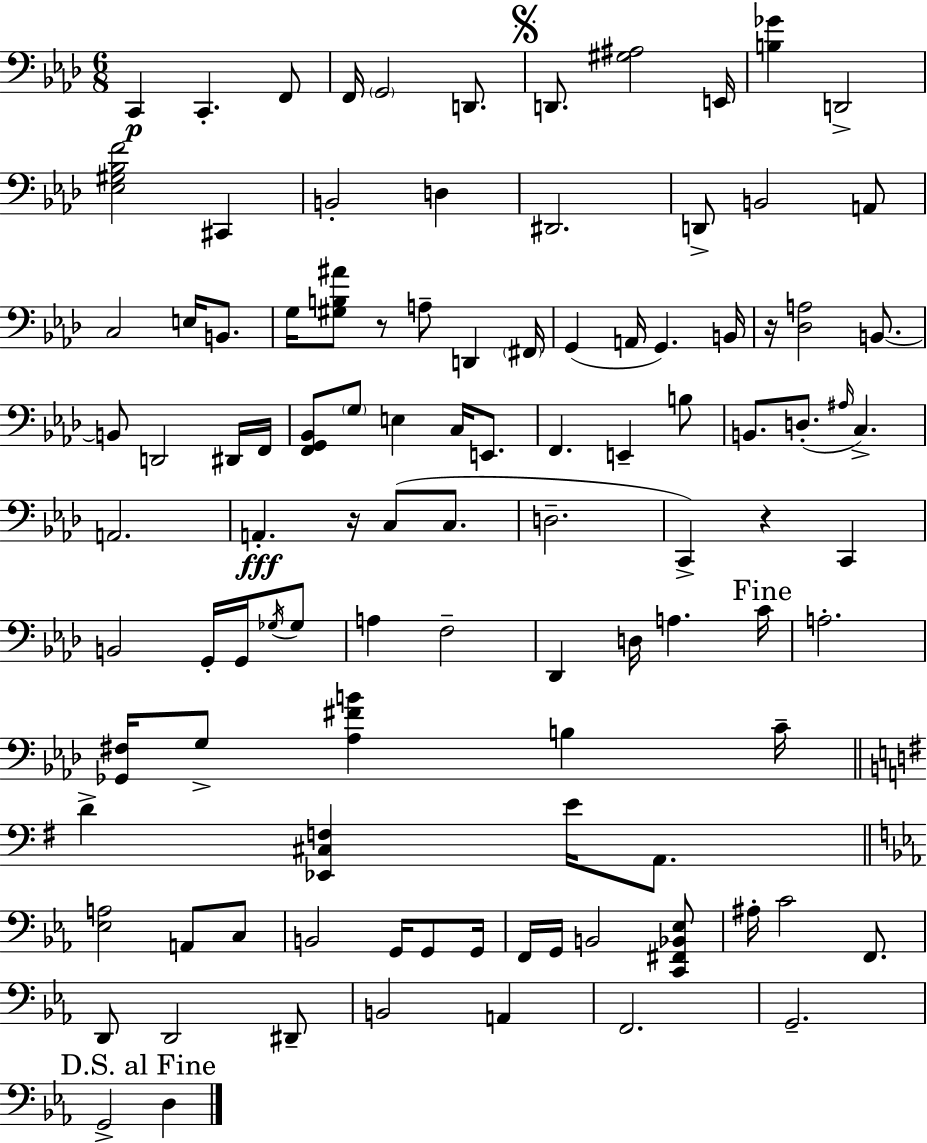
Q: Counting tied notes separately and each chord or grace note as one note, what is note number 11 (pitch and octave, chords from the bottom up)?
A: D2